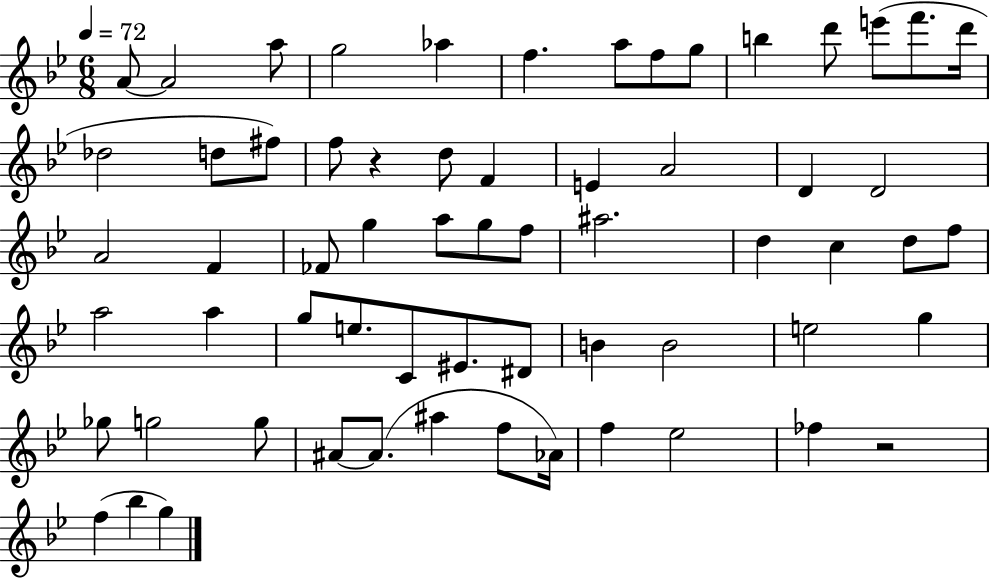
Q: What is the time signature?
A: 6/8